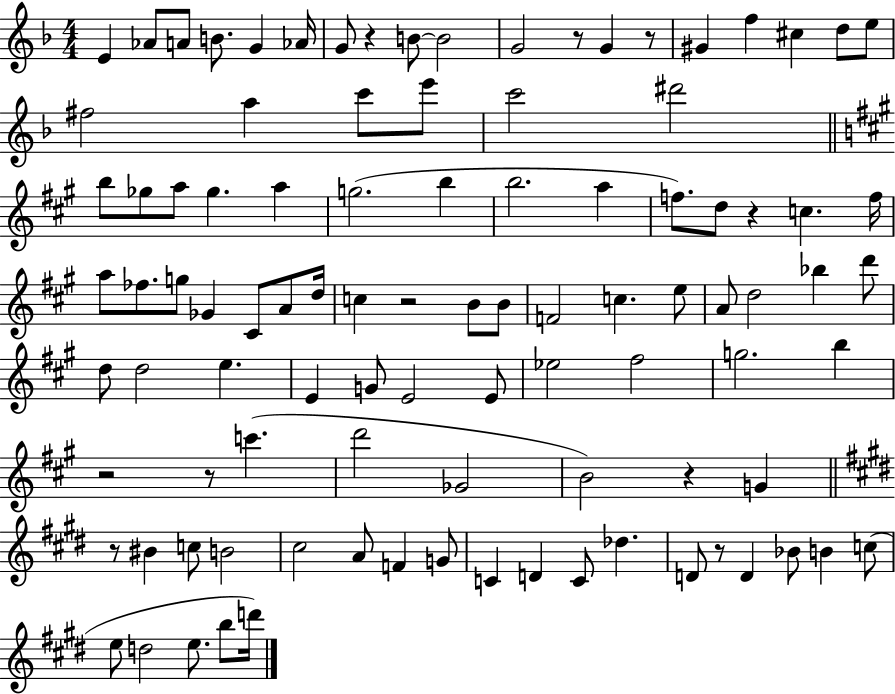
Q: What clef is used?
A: treble